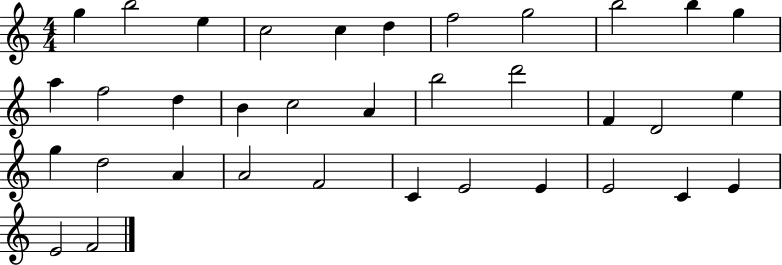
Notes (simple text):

G5/q B5/h E5/q C5/h C5/q D5/q F5/h G5/h B5/h B5/q G5/q A5/q F5/h D5/q B4/q C5/h A4/q B5/h D6/h F4/q D4/h E5/q G5/q D5/h A4/q A4/h F4/h C4/q E4/h E4/q E4/h C4/q E4/q E4/h F4/h